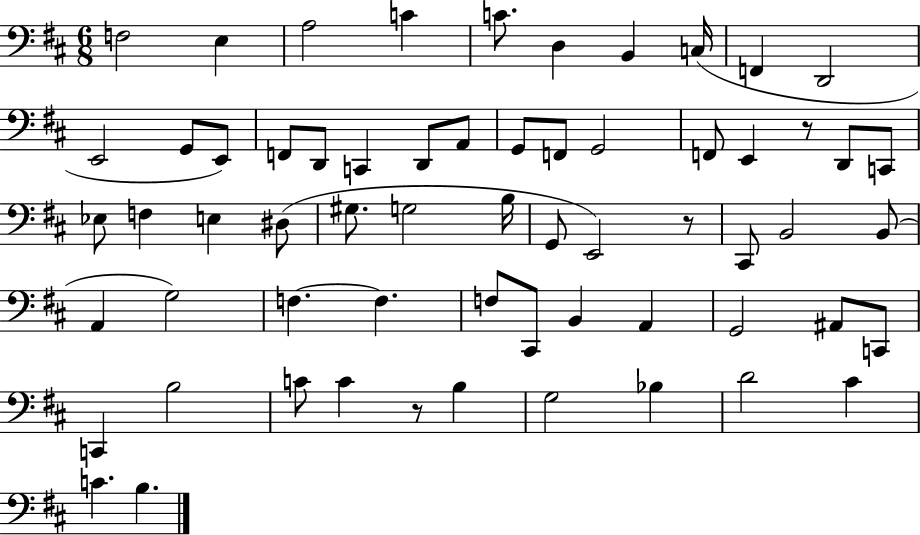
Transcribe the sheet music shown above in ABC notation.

X:1
T:
M:6/8
L:1/8
K:D clef=bass
=F,4 E,2 | A,4 =C2 | =C3/2 D,2 B,,2 (=C,/2 | =F,,2 D,,4 |
E,,4 G,, E,,) | =F,, D,, =C,,2 D,, A,, | G,, =F,, G,,4 | =F,, E,,2 z D,, =C,, |
_E, =F,2 =E,2 (^D, | ^G,3/2 =G,4 B,/2 | G,, E,,4) z | C,, B,,4 (B,, |
A,,2 G,4) | =F,3- =F,3 | =F, C,, B,,2 A,,2 | G,,4 ^A,, =C,, |
=C,,2 B,4 | =C =C2 z B,2 | G,4 _B,2 | D4 C2 |
=C3 B,3 |]